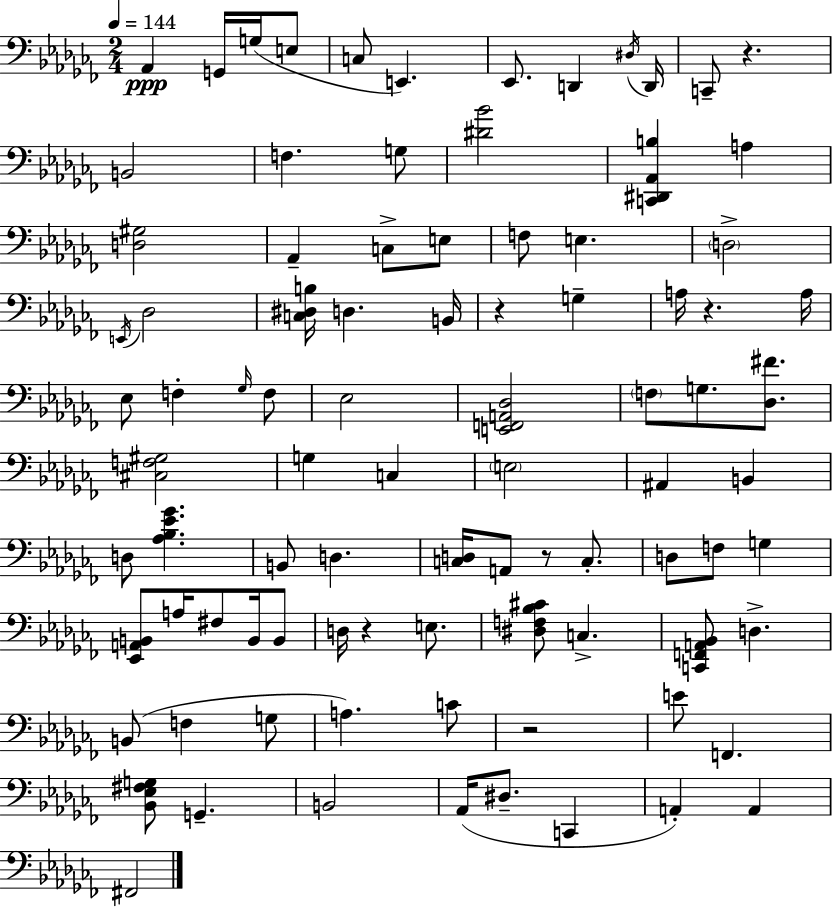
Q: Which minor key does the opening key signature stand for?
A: Ab minor